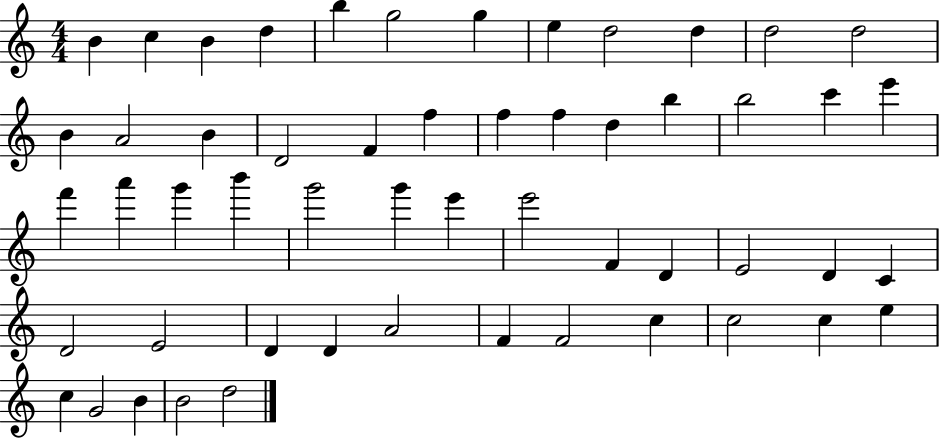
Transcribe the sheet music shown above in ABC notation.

X:1
T:
M:4/4
L:1/8
K:C
B2 c2 B2 d2 | b2 g4 g2 | e2 d4 d2 | d4 d4 |
B2 A4 B2 | D4 F2 f2 | f2 f2 d2 b2 | b4 c'2 e'2 |
f'2 a'2 g'2 b'2 | g'4 g'2 e'2 | e'4 F2 D2 | E4 D2 C2 |
D4 E4 | D2 D2 A4 | F2 F4 c2 | c4 c2 e2 |
c2 G4 B2 | B4 d4 |]